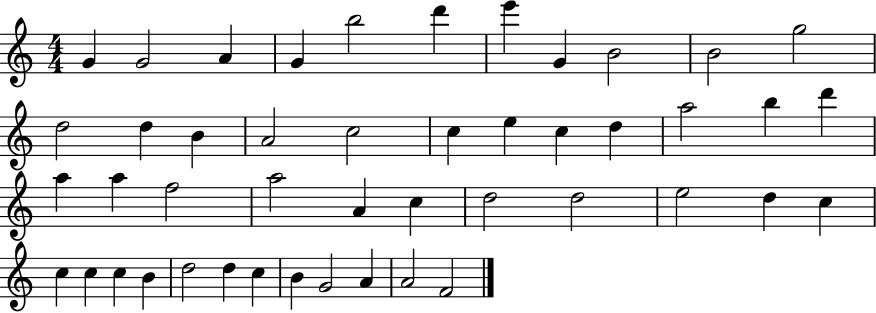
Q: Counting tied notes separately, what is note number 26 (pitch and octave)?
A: F5